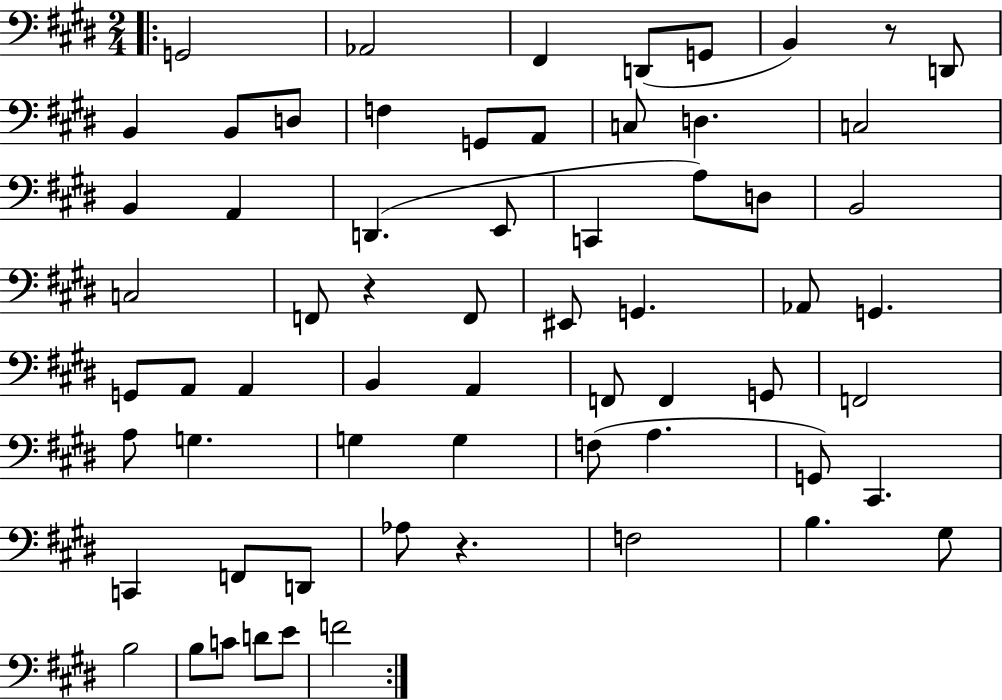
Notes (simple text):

G2/h Ab2/h F#2/q D2/e G2/e B2/q R/e D2/e B2/q B2/e D3/e F3/q G2/e A2/e C3/e D3/q. C3/h B2/q A2/q D2/q. E2/e C2/q A3/e D3/e B2/h C3/h F2/e R/q F2/e E#2/e G2/q. Ab2/e G2/q. G2/e A2/e A2/q B2/q A2/q F2/e F2/q G2/e F2/h A3/e G3/q. G3/q G3/q F3/e A3/q. G2/e C#2/q. C2/q F2/e D2/e Ab3/e R/q. F3/h B3/q. G#3/e B3/h B3/e C4/e D4/e E4/e F4/h